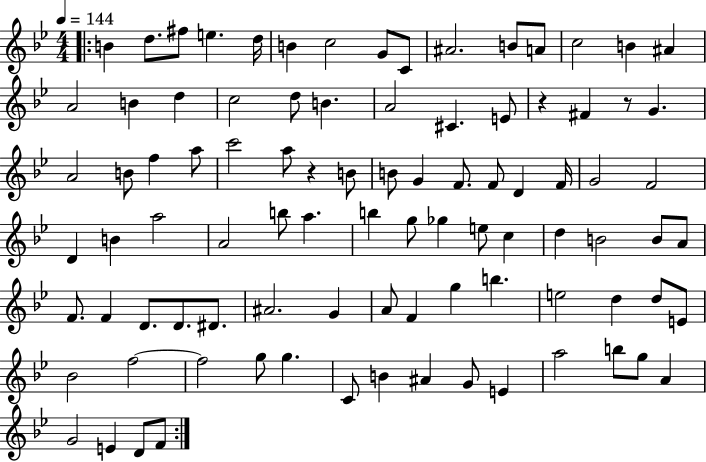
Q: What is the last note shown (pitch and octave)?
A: F4